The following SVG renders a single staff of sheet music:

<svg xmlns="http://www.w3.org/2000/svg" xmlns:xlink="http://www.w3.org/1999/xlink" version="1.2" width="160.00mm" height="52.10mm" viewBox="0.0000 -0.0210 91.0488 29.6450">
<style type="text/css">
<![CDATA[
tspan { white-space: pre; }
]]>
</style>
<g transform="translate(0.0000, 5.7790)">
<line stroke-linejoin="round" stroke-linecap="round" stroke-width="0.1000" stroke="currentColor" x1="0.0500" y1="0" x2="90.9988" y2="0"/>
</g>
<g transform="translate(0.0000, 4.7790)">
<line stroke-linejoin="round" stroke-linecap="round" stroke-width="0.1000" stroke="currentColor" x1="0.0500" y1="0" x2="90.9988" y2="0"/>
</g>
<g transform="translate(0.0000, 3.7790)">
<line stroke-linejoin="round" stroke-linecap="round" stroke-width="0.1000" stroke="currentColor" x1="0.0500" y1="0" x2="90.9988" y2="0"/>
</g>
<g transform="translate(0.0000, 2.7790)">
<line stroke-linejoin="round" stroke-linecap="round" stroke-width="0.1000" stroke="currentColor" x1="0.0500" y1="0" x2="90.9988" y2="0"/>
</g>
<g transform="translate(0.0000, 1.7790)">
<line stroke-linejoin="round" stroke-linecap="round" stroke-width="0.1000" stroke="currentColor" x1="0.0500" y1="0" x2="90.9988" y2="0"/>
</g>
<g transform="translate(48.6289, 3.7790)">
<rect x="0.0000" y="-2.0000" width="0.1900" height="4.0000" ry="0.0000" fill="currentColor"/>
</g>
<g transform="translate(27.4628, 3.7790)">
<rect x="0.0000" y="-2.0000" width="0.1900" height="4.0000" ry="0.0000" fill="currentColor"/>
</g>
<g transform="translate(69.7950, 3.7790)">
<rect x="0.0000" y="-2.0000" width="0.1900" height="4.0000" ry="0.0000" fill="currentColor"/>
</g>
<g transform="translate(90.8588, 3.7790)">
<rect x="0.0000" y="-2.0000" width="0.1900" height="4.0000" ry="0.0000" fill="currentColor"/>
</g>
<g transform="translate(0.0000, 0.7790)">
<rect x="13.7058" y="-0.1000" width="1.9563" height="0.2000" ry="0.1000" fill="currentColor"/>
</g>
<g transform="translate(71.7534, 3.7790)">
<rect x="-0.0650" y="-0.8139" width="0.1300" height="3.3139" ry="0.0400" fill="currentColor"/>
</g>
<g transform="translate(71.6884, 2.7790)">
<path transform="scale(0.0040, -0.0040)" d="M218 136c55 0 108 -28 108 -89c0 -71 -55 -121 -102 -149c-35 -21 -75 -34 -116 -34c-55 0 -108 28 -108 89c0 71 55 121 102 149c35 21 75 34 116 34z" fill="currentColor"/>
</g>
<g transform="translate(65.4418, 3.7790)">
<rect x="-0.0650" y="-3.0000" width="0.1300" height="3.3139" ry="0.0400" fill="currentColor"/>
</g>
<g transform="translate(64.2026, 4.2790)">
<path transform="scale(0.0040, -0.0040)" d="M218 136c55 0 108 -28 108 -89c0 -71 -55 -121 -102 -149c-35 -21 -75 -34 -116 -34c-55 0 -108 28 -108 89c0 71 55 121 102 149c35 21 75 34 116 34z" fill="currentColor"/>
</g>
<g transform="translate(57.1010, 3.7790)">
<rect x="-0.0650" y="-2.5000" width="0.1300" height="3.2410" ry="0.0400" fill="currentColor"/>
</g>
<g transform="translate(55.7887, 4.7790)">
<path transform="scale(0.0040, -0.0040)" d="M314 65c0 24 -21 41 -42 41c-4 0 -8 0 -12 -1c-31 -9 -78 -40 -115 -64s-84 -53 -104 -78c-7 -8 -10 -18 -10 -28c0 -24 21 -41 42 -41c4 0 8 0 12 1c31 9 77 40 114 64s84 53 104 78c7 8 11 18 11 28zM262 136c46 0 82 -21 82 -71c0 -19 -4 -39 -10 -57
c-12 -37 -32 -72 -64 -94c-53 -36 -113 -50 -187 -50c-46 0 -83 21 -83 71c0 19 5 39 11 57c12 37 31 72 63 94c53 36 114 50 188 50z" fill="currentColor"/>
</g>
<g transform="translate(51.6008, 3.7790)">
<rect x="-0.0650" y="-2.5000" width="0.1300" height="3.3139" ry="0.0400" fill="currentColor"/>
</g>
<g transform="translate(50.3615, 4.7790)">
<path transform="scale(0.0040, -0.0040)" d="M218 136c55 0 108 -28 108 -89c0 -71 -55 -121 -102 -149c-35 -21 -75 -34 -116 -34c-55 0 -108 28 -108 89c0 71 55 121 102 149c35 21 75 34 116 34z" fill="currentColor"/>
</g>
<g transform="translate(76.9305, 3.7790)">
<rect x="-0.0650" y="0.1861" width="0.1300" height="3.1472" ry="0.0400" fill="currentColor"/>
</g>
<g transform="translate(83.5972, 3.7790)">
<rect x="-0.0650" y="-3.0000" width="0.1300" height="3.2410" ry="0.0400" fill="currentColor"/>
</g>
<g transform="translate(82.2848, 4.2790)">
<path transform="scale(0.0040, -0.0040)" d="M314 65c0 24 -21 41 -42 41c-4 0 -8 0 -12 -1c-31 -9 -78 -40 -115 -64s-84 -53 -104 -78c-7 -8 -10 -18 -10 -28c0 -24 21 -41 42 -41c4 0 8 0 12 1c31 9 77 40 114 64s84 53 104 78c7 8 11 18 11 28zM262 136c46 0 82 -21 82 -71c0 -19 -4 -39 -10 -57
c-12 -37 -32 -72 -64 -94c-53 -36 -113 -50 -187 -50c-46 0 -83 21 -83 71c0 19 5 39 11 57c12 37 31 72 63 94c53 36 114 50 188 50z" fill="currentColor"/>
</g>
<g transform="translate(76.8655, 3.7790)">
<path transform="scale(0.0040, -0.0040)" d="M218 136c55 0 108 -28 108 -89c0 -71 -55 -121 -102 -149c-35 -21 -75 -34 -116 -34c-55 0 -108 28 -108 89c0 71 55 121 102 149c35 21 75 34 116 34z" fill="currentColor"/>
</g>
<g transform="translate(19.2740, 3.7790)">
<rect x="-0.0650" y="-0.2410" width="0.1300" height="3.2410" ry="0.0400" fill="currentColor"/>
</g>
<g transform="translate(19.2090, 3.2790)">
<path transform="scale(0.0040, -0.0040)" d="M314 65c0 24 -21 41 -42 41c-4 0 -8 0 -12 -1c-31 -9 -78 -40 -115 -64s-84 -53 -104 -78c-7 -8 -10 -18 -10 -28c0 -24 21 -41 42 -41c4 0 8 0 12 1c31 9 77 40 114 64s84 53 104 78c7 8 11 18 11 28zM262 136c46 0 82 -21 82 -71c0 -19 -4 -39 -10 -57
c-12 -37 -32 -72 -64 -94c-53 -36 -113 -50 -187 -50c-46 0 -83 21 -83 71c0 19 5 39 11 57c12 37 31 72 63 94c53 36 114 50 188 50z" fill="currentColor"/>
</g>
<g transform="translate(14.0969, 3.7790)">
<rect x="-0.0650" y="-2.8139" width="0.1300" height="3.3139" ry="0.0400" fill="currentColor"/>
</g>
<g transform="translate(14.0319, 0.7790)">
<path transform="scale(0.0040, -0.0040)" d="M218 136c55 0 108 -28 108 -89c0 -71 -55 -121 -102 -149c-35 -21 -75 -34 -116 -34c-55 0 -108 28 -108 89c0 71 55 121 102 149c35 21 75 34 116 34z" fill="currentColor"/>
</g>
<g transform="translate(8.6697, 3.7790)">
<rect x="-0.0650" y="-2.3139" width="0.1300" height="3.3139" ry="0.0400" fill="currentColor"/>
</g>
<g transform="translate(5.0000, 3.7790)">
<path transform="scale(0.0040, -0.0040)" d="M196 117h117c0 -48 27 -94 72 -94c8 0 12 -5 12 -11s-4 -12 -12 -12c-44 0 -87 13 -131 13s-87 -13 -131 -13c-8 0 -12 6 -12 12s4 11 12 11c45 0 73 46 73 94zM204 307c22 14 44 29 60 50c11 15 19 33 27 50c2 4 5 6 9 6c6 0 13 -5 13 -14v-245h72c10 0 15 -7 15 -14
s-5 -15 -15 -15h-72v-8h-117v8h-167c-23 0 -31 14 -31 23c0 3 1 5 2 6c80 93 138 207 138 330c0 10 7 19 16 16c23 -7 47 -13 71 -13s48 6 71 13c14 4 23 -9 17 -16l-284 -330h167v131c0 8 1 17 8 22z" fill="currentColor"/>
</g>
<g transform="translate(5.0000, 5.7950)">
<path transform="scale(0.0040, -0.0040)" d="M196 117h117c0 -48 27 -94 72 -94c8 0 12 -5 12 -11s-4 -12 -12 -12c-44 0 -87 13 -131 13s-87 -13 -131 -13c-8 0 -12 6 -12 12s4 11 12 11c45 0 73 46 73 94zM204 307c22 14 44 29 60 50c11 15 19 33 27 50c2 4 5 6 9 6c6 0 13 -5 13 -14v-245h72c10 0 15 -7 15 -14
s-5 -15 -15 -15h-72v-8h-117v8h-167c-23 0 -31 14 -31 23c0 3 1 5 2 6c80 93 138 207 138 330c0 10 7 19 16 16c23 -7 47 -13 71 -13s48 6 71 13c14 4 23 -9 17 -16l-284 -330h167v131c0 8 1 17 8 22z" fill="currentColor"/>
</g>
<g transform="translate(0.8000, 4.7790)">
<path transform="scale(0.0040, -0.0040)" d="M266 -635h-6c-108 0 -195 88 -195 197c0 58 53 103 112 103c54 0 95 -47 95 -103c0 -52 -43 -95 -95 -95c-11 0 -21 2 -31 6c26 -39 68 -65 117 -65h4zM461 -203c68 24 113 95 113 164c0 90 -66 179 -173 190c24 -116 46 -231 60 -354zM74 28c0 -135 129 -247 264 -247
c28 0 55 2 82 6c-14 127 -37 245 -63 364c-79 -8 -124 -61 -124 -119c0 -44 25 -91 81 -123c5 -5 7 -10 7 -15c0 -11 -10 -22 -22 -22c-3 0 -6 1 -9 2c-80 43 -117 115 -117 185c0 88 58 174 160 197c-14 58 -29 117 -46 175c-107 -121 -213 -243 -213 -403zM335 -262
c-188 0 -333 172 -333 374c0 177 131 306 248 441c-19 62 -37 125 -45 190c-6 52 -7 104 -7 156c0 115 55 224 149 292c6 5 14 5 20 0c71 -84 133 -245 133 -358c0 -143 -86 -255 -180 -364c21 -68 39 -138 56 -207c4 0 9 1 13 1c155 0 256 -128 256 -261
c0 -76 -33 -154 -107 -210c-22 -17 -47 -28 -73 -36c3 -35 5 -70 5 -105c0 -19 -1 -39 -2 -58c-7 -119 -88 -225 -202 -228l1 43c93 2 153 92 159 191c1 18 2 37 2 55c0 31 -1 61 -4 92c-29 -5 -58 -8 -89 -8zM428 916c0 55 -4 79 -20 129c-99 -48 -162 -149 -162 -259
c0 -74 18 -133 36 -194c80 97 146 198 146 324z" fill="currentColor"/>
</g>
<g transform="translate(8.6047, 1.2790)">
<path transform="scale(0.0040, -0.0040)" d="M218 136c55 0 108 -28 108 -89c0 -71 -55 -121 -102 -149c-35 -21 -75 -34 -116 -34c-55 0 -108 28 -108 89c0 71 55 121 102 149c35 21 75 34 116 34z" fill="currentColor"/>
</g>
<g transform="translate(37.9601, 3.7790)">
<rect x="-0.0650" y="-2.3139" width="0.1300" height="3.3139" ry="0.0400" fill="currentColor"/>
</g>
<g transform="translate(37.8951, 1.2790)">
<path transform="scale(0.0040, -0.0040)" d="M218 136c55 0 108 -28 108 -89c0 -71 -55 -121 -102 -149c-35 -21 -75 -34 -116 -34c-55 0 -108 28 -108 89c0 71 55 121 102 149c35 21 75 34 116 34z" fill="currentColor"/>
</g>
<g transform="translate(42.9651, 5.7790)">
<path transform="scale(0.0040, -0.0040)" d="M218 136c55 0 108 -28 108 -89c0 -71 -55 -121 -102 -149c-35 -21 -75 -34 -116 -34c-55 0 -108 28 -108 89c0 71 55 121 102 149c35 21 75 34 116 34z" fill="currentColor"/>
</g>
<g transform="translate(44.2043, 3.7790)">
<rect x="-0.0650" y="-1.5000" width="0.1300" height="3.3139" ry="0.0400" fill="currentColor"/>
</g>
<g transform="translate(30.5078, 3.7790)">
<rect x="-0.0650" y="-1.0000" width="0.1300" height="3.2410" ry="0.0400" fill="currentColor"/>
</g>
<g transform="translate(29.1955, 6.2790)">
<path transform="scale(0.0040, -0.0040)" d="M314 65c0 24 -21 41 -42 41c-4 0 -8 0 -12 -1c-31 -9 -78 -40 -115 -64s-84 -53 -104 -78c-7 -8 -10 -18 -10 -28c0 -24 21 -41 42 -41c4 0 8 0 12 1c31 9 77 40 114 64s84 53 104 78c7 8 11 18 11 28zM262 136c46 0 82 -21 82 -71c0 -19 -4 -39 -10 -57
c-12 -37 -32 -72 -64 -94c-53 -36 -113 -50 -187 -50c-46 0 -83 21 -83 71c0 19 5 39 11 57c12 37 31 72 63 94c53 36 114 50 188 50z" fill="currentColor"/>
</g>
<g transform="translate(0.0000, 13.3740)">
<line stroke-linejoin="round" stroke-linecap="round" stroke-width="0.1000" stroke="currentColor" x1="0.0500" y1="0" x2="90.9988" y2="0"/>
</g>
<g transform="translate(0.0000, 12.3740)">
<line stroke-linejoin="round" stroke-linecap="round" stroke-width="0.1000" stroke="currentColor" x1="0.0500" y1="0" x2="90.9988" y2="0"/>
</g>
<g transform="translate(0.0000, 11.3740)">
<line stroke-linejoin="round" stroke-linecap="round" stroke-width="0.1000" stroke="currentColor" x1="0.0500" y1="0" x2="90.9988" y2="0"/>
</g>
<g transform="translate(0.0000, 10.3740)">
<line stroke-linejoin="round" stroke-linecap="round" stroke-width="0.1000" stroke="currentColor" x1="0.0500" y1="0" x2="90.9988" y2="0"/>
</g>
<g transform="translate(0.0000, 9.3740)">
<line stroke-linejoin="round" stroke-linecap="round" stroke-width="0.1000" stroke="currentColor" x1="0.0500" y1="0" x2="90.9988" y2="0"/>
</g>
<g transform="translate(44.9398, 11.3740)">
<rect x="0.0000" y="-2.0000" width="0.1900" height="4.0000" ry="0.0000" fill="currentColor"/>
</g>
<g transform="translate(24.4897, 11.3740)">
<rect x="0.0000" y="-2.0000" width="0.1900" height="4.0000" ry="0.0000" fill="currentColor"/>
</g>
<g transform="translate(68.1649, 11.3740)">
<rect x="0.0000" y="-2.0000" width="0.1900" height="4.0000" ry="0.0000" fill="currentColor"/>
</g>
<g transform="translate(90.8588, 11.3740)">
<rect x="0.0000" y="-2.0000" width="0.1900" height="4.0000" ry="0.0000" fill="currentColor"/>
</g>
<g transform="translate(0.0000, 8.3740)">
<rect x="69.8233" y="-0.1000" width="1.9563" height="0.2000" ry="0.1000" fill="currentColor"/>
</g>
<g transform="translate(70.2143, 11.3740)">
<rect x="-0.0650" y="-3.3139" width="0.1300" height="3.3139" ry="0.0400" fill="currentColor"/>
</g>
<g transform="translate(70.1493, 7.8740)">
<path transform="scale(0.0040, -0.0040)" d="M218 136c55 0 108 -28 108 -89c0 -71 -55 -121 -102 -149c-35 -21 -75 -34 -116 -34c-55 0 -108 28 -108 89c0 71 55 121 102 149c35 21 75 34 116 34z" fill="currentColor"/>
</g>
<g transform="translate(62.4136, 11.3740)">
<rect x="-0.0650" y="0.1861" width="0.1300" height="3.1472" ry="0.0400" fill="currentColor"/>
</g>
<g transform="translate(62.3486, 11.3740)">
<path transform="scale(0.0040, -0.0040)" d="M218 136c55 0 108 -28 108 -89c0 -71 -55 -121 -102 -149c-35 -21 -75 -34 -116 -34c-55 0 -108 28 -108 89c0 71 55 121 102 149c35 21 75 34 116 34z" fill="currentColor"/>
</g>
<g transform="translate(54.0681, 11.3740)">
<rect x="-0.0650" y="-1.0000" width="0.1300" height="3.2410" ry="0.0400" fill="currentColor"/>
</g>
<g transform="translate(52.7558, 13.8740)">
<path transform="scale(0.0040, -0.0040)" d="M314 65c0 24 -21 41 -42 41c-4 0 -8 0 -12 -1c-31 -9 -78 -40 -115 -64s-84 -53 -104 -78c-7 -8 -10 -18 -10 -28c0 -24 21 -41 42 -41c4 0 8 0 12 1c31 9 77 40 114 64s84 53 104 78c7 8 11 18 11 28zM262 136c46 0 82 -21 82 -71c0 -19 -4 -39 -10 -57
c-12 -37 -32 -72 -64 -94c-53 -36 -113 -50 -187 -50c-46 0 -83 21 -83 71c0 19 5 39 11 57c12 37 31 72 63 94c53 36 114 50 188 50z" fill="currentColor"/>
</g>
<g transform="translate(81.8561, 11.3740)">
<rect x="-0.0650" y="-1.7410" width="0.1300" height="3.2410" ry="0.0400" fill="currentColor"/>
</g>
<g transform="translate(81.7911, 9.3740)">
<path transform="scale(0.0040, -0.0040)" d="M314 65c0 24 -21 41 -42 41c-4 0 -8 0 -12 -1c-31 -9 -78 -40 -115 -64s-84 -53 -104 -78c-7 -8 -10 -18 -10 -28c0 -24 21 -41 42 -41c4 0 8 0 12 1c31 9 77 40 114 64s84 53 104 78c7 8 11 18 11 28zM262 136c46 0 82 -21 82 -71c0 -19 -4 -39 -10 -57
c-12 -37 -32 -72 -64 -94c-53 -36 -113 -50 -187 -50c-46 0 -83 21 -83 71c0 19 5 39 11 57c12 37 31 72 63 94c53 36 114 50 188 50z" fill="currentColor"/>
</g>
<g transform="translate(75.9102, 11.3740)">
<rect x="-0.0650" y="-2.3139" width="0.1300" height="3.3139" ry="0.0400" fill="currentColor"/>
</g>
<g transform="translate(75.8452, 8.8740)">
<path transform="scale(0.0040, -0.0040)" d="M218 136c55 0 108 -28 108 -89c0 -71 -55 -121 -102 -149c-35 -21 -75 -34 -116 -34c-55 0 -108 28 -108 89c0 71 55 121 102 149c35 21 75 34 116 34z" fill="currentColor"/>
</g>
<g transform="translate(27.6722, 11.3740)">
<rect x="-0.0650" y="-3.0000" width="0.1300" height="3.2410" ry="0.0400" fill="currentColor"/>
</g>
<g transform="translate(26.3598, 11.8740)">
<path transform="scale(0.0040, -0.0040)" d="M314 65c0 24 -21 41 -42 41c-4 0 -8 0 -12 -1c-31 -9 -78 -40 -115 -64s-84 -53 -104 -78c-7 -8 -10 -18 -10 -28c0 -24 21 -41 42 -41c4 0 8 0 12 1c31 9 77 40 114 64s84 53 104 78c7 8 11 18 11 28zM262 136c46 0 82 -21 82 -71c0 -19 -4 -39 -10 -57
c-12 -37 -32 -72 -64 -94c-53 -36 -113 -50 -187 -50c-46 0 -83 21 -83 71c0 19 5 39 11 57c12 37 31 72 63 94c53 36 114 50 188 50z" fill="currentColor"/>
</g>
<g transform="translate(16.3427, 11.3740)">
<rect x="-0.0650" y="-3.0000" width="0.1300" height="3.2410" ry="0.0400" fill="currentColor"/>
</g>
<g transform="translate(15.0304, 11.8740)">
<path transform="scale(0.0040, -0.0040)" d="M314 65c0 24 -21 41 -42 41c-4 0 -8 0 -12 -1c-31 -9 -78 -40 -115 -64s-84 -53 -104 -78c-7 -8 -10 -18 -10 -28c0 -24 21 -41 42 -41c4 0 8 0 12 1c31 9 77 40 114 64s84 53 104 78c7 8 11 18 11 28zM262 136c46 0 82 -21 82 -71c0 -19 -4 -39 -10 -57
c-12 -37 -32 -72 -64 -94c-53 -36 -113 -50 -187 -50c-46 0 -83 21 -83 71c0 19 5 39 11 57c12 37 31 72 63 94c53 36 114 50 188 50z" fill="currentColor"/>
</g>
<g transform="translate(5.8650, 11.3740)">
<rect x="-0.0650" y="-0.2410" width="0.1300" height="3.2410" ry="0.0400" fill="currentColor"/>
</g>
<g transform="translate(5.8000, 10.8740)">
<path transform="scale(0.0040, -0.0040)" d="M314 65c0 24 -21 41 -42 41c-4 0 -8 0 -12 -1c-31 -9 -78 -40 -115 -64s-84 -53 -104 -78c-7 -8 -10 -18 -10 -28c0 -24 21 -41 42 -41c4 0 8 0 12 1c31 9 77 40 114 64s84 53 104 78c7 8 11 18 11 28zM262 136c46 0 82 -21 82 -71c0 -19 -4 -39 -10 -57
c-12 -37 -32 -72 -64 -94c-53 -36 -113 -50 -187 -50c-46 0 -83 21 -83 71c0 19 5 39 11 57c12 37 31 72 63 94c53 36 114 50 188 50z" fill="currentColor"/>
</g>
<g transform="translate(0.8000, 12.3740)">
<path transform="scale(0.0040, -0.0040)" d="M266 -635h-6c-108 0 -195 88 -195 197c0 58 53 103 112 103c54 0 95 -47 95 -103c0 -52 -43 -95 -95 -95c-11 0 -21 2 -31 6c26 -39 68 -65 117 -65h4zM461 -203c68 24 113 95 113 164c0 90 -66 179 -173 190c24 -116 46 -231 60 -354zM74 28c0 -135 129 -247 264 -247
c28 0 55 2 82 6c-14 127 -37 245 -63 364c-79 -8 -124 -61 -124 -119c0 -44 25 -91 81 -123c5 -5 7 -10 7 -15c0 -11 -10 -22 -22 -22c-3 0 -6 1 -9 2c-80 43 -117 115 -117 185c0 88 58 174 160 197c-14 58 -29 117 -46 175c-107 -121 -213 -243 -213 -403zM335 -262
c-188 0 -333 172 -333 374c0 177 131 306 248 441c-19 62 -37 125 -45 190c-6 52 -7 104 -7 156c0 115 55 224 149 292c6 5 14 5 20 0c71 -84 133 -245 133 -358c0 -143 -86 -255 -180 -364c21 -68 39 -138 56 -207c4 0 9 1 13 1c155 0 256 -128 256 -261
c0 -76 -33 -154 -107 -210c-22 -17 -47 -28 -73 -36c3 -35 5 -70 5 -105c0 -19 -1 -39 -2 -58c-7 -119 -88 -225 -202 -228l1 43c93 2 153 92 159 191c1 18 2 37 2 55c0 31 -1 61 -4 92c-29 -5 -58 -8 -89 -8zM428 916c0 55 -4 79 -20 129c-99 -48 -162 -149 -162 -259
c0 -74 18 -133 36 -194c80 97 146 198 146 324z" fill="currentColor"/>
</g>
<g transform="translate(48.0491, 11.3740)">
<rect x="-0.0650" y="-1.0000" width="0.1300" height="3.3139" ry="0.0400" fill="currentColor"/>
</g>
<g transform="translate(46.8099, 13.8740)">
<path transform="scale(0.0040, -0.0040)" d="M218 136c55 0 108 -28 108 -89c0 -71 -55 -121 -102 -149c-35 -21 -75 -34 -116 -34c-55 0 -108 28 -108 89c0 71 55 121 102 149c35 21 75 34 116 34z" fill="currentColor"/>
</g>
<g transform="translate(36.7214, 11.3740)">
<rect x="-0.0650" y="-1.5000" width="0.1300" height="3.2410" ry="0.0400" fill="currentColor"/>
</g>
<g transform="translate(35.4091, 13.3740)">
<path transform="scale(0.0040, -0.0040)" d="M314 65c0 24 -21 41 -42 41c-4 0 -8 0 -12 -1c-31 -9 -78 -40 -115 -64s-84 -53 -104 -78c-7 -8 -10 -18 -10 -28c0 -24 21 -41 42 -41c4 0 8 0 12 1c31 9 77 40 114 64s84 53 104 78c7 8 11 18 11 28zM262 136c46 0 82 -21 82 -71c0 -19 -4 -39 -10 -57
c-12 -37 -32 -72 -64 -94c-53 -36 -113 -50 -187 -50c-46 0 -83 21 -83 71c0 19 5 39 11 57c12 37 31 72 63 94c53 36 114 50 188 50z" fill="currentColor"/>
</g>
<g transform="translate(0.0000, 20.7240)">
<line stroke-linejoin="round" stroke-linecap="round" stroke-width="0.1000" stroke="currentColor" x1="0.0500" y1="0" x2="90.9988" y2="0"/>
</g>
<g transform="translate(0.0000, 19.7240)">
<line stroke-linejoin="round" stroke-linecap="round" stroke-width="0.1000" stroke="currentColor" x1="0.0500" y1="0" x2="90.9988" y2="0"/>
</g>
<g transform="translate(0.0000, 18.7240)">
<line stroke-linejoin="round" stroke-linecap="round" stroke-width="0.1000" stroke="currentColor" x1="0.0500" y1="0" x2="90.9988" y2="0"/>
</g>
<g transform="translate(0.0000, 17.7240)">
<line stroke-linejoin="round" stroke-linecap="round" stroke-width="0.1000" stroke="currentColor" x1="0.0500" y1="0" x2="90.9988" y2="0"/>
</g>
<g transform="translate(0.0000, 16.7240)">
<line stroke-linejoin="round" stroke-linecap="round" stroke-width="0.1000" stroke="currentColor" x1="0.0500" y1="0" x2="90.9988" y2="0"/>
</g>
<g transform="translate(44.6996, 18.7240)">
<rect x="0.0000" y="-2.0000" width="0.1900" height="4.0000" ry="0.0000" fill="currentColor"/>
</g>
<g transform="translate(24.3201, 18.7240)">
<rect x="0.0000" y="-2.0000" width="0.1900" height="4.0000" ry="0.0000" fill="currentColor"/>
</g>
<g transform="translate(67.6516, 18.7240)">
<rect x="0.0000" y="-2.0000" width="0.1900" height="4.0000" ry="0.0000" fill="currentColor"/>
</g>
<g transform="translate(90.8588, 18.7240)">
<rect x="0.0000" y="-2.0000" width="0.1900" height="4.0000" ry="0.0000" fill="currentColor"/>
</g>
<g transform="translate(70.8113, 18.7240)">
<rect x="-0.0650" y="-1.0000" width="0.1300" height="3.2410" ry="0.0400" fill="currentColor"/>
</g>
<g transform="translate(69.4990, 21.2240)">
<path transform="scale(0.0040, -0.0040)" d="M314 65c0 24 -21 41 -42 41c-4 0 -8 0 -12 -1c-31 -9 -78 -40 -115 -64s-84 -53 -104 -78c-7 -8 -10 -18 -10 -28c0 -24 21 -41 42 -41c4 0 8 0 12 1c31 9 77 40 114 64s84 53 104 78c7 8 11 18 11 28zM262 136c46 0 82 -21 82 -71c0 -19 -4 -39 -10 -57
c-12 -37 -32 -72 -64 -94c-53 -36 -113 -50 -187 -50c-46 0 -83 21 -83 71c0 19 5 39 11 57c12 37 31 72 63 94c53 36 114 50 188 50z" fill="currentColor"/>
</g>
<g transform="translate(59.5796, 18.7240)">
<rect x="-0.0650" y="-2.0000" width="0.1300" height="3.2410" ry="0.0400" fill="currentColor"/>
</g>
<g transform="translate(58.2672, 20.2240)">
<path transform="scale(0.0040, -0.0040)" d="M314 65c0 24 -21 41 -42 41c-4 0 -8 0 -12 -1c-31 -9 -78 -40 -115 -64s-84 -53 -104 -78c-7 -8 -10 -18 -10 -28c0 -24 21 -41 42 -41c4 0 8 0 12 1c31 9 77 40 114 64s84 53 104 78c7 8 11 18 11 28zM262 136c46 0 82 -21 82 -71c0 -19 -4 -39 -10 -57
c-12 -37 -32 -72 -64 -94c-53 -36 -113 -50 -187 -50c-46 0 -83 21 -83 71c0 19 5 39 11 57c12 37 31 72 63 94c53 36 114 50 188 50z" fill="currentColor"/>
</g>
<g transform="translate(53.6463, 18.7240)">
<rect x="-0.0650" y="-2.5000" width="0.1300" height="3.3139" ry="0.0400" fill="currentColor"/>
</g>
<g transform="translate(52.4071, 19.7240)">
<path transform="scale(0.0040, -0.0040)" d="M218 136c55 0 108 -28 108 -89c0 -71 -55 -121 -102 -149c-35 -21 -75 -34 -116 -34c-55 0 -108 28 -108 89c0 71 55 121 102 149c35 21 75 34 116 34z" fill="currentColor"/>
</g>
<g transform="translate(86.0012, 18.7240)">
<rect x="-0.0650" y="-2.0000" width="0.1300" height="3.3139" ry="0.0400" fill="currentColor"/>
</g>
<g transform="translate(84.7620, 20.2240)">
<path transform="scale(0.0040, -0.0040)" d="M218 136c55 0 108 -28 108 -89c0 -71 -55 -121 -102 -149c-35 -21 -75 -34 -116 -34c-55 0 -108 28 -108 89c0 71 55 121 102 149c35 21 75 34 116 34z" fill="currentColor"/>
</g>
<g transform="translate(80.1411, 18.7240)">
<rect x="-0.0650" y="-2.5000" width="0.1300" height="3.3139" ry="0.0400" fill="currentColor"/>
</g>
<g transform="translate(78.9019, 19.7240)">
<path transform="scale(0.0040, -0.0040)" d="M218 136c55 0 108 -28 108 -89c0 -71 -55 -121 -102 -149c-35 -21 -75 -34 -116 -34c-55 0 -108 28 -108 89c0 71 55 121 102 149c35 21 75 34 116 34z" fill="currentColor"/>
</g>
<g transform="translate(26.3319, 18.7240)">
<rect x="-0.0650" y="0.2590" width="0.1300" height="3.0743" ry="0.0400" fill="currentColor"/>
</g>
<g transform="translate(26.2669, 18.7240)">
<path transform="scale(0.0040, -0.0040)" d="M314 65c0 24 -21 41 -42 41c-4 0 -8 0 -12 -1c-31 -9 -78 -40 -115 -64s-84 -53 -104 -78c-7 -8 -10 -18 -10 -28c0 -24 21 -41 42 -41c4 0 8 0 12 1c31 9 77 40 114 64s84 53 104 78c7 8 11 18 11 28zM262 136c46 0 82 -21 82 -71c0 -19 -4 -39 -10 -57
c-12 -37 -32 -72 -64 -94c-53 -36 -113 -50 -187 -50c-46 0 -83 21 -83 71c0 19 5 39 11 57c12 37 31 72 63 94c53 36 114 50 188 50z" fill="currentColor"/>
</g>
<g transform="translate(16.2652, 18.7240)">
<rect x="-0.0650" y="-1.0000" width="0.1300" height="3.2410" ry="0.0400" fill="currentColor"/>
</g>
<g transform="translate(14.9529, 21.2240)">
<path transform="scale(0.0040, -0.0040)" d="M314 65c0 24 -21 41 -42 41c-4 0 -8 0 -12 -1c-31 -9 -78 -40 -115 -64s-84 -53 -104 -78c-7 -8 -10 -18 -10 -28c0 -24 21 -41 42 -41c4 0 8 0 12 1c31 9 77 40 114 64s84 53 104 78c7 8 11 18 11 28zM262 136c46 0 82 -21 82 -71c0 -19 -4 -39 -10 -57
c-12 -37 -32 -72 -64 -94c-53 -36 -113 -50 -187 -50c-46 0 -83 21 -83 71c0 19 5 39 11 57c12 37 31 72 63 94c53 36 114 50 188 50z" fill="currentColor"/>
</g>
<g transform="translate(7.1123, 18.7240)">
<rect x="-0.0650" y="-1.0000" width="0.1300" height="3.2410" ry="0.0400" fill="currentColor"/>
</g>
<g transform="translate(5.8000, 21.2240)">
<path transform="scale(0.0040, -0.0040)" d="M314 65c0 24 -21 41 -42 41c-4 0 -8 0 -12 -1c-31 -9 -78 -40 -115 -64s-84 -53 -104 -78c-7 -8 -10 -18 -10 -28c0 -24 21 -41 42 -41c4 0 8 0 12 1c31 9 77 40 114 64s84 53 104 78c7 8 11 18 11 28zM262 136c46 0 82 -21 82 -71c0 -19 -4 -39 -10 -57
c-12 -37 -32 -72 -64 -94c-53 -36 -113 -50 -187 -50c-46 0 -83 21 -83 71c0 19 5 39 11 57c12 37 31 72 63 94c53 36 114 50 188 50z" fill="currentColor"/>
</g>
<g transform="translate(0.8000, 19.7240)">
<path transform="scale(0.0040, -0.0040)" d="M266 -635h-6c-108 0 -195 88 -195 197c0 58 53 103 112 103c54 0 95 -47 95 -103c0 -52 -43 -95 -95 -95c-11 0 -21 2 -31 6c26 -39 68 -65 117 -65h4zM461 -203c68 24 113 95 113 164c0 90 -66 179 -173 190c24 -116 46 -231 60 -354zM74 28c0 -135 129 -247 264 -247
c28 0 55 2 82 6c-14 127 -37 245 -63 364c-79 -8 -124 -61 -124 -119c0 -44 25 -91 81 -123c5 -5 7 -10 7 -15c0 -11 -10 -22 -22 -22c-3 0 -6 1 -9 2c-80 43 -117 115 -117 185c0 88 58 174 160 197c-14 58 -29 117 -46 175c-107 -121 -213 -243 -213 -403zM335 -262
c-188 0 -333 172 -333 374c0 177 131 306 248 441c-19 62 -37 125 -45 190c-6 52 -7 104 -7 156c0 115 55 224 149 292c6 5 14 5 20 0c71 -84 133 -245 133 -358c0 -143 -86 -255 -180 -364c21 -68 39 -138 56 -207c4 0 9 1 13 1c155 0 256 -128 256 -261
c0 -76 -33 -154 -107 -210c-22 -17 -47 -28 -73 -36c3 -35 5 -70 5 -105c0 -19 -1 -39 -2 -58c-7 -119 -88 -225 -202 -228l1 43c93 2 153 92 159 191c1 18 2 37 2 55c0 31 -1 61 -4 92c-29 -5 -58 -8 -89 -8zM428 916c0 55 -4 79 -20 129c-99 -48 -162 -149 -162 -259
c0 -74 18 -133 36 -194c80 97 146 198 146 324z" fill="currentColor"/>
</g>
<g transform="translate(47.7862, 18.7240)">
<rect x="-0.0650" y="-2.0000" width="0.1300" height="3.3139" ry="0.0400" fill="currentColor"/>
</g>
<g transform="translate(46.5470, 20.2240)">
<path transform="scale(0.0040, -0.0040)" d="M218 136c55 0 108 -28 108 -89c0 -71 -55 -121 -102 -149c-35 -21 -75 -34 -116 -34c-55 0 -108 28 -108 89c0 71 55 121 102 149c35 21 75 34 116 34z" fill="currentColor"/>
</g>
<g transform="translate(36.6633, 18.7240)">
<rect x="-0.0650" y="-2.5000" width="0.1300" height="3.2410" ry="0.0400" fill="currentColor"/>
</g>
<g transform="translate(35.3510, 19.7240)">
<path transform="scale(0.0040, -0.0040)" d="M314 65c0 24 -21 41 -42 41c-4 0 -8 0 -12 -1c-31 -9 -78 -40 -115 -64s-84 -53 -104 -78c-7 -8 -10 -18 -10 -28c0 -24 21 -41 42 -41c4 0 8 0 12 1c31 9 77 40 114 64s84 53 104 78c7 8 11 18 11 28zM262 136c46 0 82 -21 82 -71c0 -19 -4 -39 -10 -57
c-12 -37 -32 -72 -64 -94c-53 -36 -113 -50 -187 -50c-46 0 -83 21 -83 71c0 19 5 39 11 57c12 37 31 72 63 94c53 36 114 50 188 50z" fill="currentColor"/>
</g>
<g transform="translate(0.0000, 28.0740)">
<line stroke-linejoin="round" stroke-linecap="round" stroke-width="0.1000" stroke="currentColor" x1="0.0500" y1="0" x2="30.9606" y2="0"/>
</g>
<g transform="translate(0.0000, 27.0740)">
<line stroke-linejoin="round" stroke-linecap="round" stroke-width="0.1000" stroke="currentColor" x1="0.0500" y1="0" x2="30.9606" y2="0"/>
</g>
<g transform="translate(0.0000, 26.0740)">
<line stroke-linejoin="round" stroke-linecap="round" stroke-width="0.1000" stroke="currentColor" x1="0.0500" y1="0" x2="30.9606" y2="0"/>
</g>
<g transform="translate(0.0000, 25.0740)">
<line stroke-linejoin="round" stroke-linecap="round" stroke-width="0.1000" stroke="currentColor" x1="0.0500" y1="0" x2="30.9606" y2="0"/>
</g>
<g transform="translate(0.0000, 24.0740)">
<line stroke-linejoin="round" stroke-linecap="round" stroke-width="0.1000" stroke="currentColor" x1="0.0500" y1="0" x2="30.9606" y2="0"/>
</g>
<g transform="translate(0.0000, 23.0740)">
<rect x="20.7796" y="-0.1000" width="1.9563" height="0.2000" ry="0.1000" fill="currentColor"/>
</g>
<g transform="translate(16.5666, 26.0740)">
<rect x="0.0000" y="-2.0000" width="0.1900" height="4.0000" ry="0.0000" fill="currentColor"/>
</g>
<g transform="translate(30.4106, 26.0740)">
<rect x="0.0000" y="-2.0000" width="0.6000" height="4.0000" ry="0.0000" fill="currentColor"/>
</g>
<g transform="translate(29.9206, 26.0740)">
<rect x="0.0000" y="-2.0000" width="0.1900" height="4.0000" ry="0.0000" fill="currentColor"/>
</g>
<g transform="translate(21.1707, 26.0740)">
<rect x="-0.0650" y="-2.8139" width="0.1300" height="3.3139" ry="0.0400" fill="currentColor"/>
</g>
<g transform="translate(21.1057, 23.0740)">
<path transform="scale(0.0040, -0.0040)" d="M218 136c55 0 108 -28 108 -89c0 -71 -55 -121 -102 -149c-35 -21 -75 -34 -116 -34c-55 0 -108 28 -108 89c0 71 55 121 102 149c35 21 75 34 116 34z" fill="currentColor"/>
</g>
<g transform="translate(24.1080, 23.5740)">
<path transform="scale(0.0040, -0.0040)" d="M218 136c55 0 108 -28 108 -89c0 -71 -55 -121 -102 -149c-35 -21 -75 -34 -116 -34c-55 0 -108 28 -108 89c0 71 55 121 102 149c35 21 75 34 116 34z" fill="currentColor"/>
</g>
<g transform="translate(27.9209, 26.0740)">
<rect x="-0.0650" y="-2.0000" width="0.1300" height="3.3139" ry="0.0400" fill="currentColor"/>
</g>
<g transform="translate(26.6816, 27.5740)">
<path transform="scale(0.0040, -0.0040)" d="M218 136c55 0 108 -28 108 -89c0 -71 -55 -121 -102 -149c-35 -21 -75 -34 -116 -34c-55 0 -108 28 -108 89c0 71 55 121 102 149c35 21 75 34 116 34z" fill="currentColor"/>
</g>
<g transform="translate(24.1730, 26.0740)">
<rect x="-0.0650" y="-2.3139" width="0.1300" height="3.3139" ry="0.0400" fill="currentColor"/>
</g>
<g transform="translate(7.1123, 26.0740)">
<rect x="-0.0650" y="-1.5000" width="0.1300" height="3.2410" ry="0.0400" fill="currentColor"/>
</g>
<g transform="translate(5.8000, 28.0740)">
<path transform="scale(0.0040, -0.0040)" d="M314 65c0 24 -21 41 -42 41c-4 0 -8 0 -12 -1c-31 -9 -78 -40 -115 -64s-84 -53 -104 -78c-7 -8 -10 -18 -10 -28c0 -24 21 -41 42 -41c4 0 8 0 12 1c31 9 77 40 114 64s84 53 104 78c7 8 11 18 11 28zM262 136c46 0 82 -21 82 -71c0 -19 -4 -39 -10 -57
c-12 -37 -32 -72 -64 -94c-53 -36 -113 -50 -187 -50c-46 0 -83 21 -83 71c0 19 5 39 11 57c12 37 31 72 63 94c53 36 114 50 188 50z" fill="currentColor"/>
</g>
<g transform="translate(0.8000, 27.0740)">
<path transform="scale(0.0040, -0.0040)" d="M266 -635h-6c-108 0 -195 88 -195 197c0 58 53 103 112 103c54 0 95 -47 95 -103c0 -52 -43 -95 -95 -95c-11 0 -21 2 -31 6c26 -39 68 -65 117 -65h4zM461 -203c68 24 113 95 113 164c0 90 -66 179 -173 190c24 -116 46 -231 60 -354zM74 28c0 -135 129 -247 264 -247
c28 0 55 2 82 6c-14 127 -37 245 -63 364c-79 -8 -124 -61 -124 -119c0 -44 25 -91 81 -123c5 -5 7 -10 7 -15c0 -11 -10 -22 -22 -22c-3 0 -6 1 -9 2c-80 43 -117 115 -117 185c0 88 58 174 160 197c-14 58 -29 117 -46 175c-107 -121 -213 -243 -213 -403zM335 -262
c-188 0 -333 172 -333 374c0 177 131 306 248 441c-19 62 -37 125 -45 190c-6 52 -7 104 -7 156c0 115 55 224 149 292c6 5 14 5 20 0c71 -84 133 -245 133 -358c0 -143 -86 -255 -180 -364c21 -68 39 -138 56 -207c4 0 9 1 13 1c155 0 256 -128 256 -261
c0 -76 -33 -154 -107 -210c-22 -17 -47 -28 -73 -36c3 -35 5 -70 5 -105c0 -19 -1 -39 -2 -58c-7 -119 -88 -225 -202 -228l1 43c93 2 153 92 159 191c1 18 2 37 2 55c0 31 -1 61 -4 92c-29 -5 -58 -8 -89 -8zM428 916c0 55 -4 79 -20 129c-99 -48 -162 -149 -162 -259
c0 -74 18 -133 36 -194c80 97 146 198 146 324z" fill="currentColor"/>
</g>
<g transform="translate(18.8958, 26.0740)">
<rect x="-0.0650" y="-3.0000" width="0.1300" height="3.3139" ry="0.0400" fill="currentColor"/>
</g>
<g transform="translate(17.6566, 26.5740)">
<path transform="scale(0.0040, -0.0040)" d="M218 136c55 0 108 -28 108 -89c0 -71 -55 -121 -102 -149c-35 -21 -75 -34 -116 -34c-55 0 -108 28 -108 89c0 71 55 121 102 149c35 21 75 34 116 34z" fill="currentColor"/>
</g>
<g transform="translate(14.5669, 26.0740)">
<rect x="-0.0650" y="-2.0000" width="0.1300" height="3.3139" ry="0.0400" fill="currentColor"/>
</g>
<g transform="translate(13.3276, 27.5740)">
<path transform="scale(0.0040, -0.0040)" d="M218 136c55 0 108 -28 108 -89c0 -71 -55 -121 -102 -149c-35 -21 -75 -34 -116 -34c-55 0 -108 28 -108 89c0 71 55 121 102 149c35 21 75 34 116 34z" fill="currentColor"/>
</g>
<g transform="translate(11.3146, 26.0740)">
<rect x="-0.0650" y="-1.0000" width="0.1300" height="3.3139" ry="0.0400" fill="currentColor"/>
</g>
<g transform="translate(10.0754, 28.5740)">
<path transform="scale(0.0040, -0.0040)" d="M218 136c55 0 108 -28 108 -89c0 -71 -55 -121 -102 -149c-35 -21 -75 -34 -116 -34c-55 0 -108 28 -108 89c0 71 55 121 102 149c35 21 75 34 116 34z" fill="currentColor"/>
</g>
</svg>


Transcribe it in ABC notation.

X:1
T:
M:4/4
L:1/8
K:C
g2 a2 c4 | D4 g2 E2 | G2 G4 A2 | d2 B2 A4 |
c4 A4 | A4 E4 | D2 D4 B2 | b2 g2 f4 |
D4 D4 | B4 G4 | F2 G2 F4 | D4 G2 F2 |
E4 D2 F2 | A2 a2 g2 F2 |]